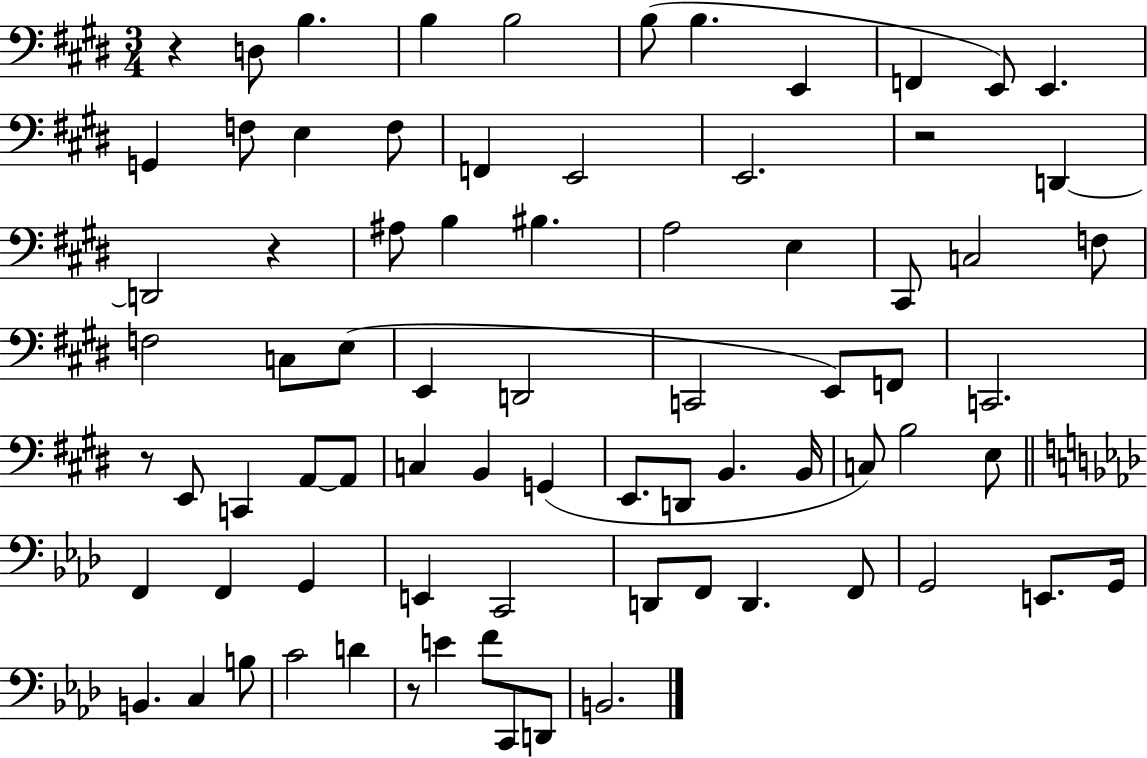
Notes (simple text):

R/q D3/e B3/q. B3/q B3/h B3/e B3/q. E2/q F2/q E2/e E2/q. G2/q F3/e E3/q F3/e F2/q E2/h E2/h. R/h D2/q D2/h R/q A#3/e B3/q B#3/q. A3/h E3/q C#2/e C3/h F3/e F3/h C3/e E3/e E2/q D2/h C2/h E2/e F2/e C2/h. R/e E2/e C2/q A2/e A2/e C3/q B2/q G2/q E2/e. D2/e B2/q. B2/s C3/e B3/h E3/e F2/q F2/q G2/q E2/q C2/h D2/e F2/e D2/q. F2/e G2/h E2/e. G2/s B2/q. C3/q B3/e C4/h D4/q R/e E4/q F4/e C2/e D2/e B2/h.